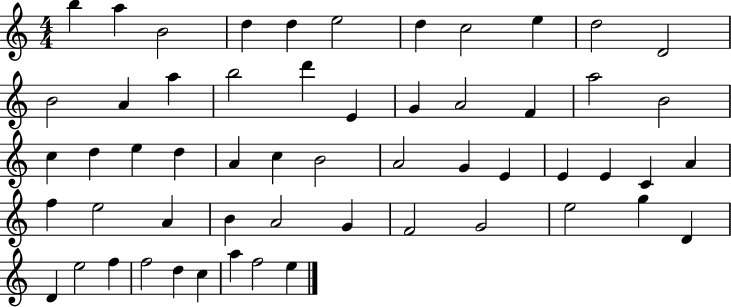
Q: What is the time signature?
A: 4/4